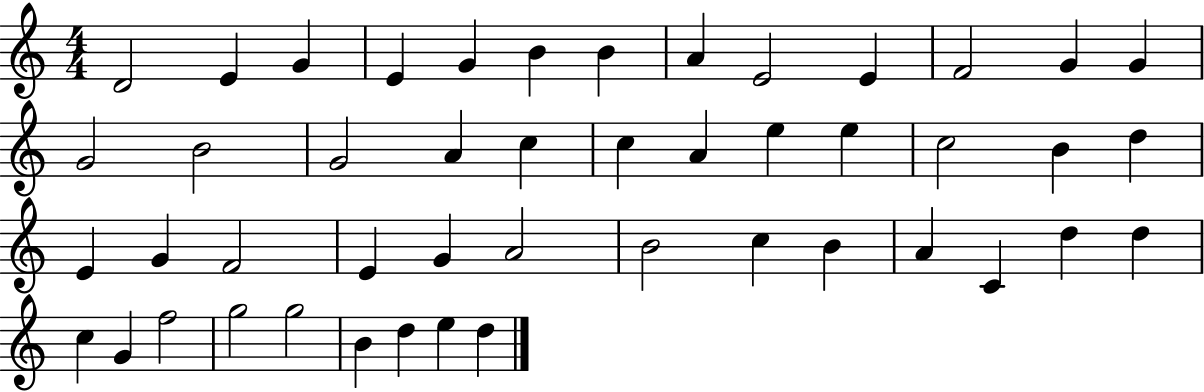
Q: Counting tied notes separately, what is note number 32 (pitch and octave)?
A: B4